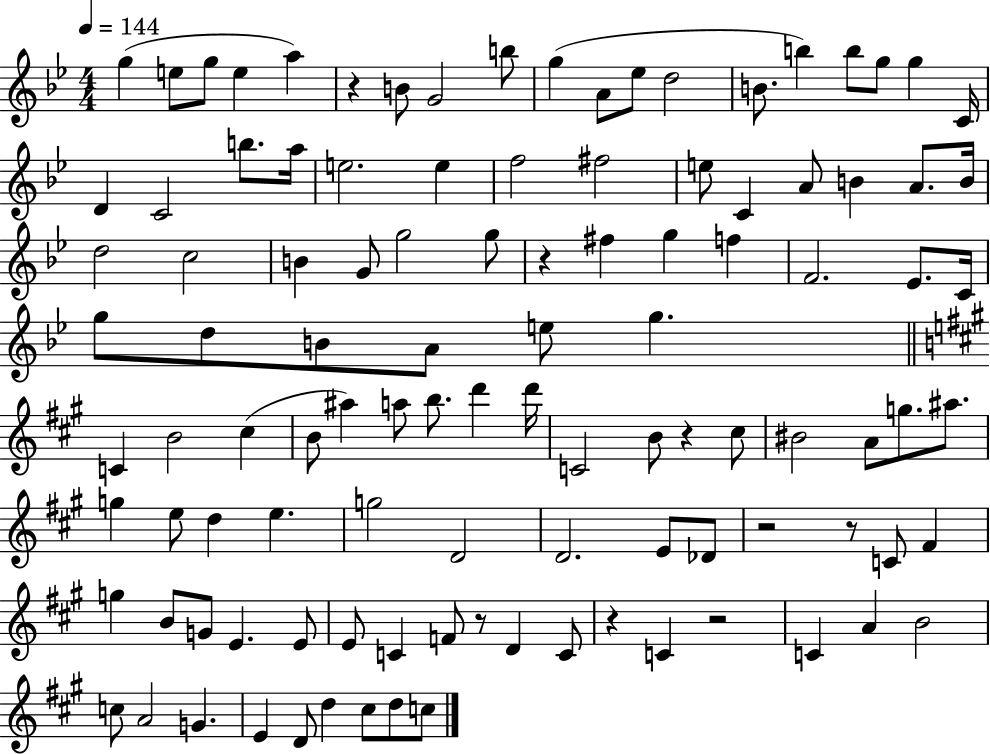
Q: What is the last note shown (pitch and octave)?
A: C5